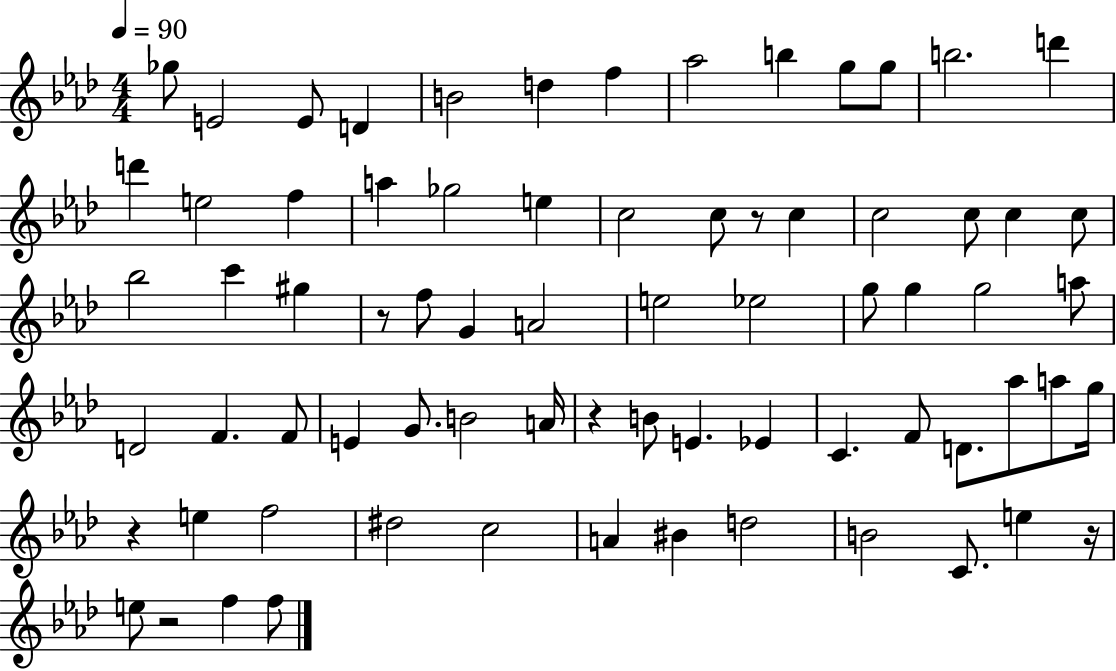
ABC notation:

X:1
T:
M:4/4
L:1/8
Q:1/4=90
K:Ab
_g =E4 =E =D2 | =B4 =d2 f2 | a4 =b2 g g | =b6 =d'2 |
=d'2 =e4 f2 | =a2 _g4 =e2 | c4 c z c2 | c4 c c2 c |
b4 c'2 ^g2 | z f G2 =A4 | =e4 _e4 | g g2 g4 =a |
=D4 F3 F | =E2 G3/2 =B4 =A/2 | z2 =B =E3 _E2 | C3 F =D3/2 a =a g/2 |
z2 =e2 f4 | ^d4 c4 | =A2 ^B2 =d4 | =B4 C3/2 =e2 z/2 |
=e z4 f2 f |]